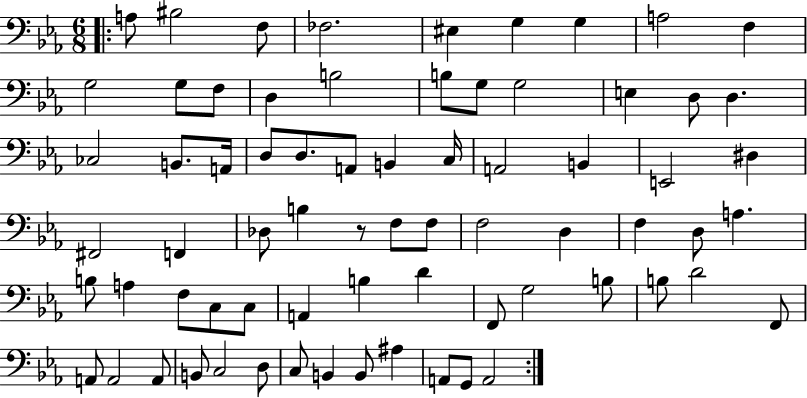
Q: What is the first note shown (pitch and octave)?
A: A3